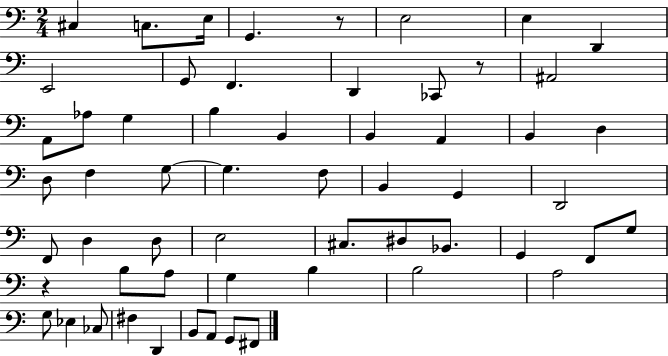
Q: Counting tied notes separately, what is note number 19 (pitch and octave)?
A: B2